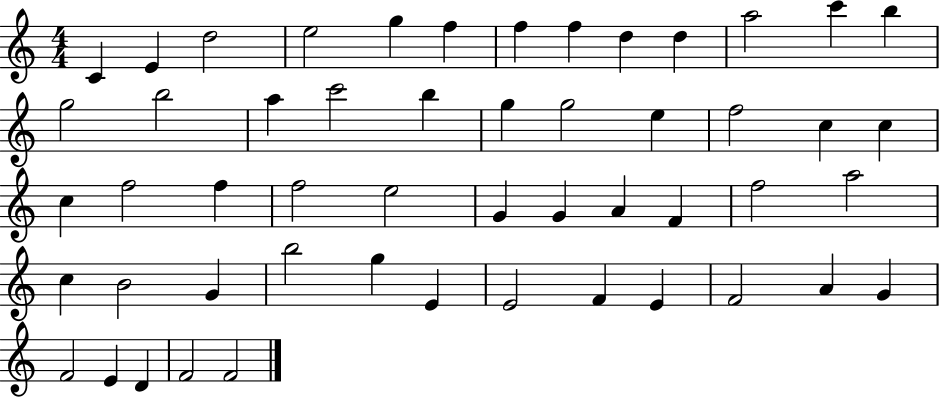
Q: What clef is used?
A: treble